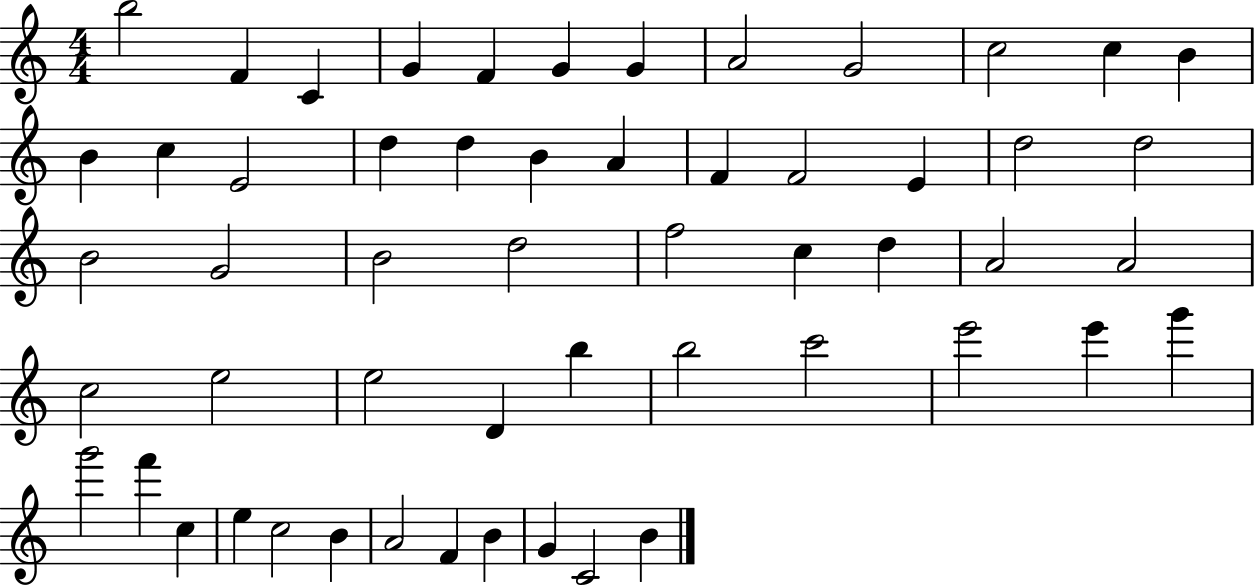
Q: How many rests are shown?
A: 0